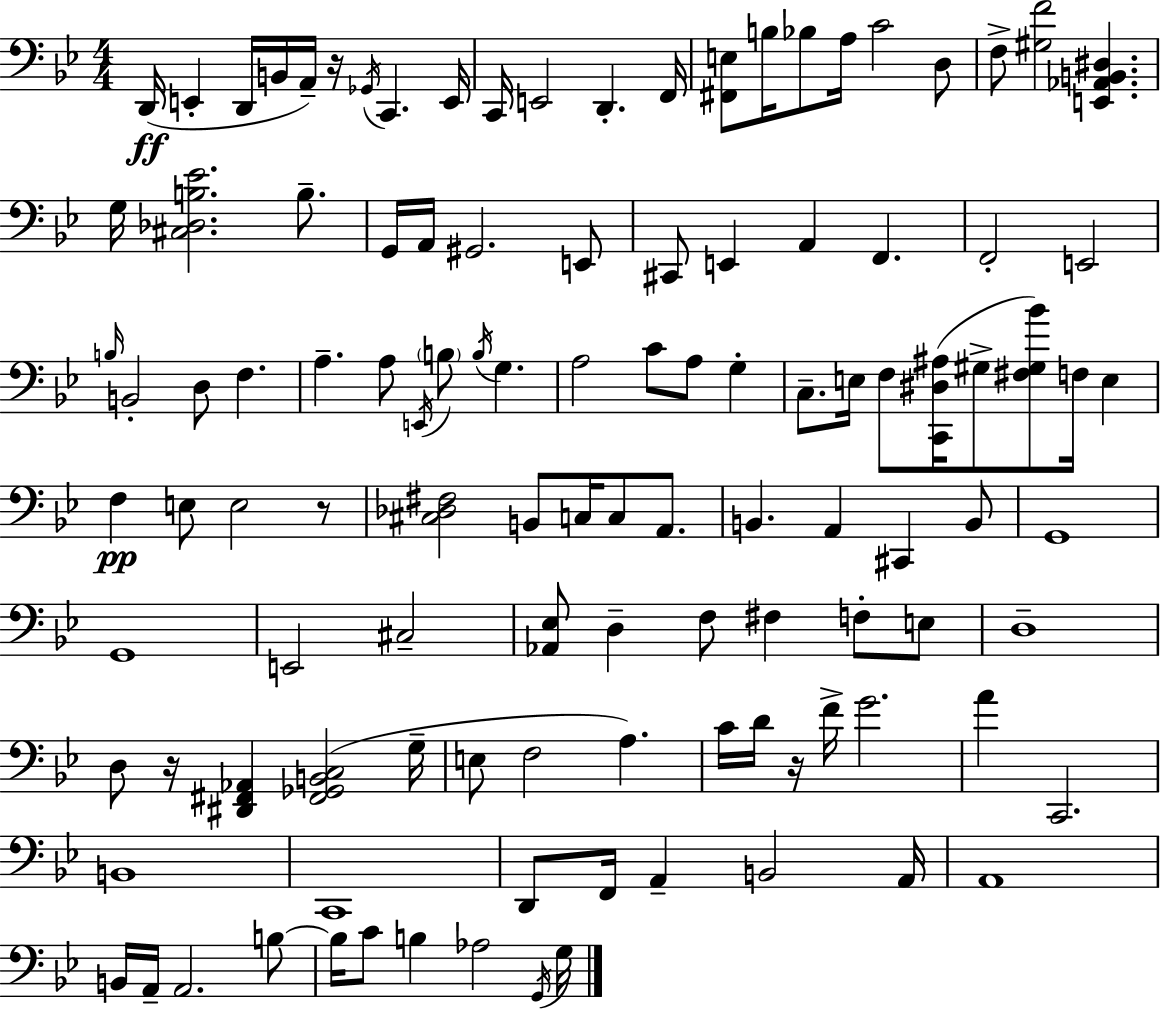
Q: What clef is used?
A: bass